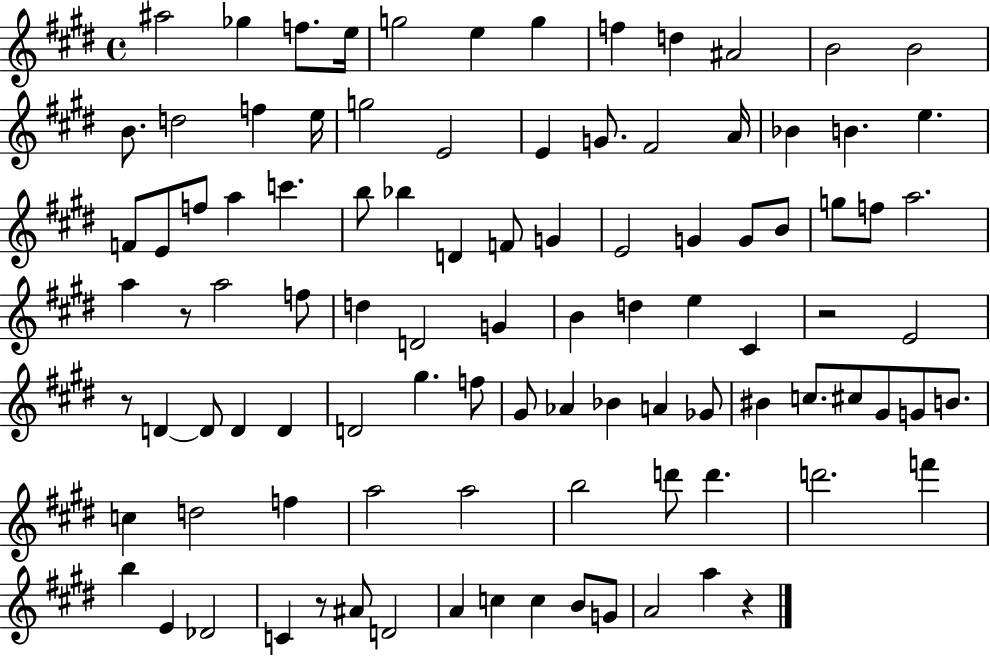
X:1
T:
M:C
L:1/8
K:E
^a4 _g2 =f3/2 e/2 | =g4 e2 =g2 | =f2 =d2 ^A4 | B4 B4 |
B3/2 =d4 =f2 e/2 | =g4 E4 | E2 =G3/2 F4 A/2 | _B2 =B3 e3 |
=F E =f a2 =c'3 | b _b2 =D2 =F =G2 | E4 =G2 =G B | =g =f a6 |
a2 z a4 =f | =d2 =D4 =G2 | B2 =d2 e2 C2 | z4 E4 |
z =D2- =D =D2 =D2 | =D4 g3 =f | G _A2 _B2 =A2 _G | ^B2 =c3/2 ^c G =G =B3/2 |
=c2 =d4 =f2 | a4 a4 | b4 =d' =d'3 | =d'6 =f'2 |
b2 E2 _D4 | =C2 z ^A =D4 | A2 =c2 =c2 B =G | A4 a2 z2 |]